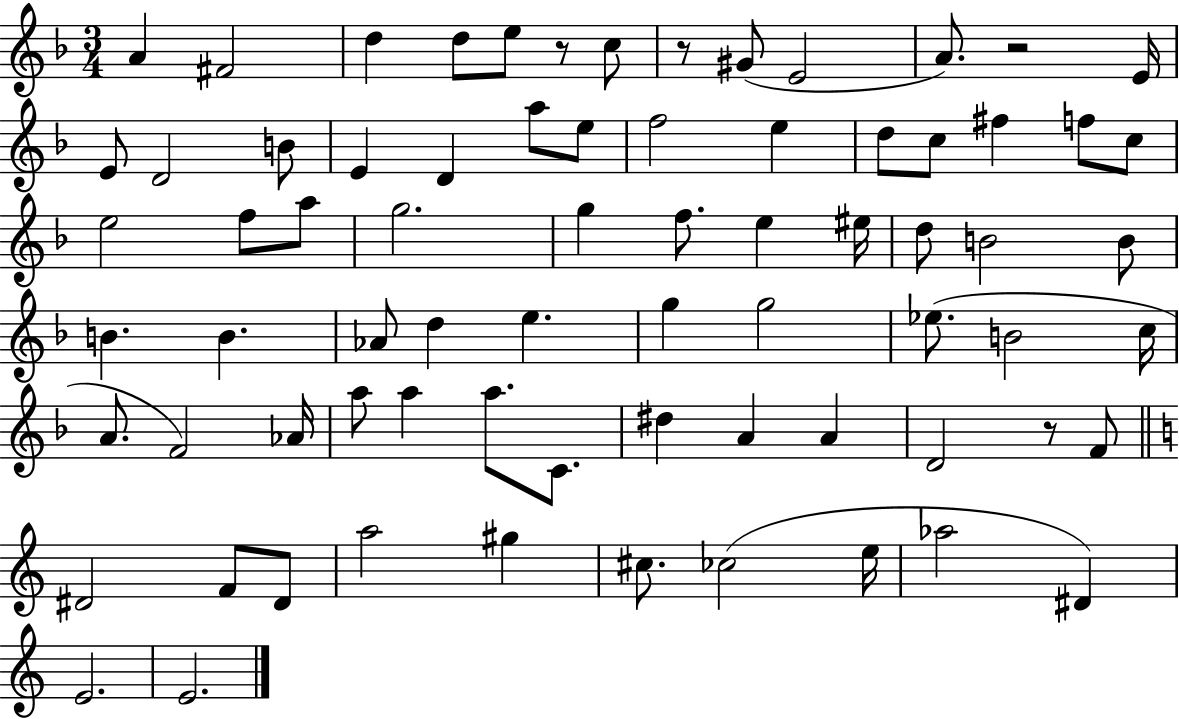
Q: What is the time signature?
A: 3/4